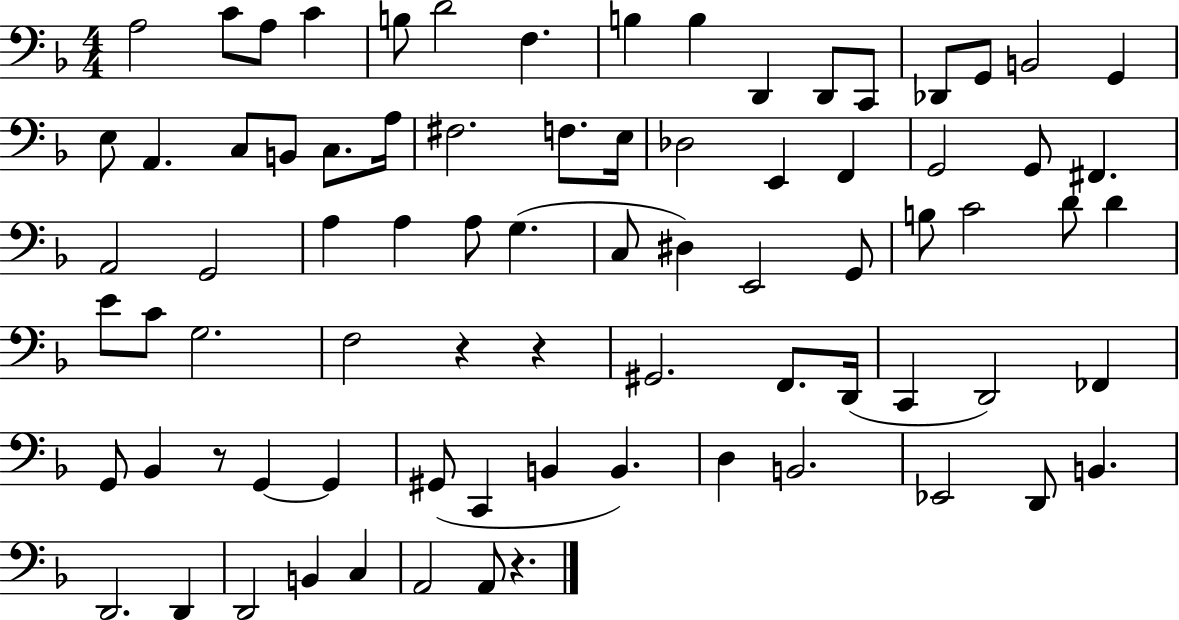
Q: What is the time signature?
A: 4/4